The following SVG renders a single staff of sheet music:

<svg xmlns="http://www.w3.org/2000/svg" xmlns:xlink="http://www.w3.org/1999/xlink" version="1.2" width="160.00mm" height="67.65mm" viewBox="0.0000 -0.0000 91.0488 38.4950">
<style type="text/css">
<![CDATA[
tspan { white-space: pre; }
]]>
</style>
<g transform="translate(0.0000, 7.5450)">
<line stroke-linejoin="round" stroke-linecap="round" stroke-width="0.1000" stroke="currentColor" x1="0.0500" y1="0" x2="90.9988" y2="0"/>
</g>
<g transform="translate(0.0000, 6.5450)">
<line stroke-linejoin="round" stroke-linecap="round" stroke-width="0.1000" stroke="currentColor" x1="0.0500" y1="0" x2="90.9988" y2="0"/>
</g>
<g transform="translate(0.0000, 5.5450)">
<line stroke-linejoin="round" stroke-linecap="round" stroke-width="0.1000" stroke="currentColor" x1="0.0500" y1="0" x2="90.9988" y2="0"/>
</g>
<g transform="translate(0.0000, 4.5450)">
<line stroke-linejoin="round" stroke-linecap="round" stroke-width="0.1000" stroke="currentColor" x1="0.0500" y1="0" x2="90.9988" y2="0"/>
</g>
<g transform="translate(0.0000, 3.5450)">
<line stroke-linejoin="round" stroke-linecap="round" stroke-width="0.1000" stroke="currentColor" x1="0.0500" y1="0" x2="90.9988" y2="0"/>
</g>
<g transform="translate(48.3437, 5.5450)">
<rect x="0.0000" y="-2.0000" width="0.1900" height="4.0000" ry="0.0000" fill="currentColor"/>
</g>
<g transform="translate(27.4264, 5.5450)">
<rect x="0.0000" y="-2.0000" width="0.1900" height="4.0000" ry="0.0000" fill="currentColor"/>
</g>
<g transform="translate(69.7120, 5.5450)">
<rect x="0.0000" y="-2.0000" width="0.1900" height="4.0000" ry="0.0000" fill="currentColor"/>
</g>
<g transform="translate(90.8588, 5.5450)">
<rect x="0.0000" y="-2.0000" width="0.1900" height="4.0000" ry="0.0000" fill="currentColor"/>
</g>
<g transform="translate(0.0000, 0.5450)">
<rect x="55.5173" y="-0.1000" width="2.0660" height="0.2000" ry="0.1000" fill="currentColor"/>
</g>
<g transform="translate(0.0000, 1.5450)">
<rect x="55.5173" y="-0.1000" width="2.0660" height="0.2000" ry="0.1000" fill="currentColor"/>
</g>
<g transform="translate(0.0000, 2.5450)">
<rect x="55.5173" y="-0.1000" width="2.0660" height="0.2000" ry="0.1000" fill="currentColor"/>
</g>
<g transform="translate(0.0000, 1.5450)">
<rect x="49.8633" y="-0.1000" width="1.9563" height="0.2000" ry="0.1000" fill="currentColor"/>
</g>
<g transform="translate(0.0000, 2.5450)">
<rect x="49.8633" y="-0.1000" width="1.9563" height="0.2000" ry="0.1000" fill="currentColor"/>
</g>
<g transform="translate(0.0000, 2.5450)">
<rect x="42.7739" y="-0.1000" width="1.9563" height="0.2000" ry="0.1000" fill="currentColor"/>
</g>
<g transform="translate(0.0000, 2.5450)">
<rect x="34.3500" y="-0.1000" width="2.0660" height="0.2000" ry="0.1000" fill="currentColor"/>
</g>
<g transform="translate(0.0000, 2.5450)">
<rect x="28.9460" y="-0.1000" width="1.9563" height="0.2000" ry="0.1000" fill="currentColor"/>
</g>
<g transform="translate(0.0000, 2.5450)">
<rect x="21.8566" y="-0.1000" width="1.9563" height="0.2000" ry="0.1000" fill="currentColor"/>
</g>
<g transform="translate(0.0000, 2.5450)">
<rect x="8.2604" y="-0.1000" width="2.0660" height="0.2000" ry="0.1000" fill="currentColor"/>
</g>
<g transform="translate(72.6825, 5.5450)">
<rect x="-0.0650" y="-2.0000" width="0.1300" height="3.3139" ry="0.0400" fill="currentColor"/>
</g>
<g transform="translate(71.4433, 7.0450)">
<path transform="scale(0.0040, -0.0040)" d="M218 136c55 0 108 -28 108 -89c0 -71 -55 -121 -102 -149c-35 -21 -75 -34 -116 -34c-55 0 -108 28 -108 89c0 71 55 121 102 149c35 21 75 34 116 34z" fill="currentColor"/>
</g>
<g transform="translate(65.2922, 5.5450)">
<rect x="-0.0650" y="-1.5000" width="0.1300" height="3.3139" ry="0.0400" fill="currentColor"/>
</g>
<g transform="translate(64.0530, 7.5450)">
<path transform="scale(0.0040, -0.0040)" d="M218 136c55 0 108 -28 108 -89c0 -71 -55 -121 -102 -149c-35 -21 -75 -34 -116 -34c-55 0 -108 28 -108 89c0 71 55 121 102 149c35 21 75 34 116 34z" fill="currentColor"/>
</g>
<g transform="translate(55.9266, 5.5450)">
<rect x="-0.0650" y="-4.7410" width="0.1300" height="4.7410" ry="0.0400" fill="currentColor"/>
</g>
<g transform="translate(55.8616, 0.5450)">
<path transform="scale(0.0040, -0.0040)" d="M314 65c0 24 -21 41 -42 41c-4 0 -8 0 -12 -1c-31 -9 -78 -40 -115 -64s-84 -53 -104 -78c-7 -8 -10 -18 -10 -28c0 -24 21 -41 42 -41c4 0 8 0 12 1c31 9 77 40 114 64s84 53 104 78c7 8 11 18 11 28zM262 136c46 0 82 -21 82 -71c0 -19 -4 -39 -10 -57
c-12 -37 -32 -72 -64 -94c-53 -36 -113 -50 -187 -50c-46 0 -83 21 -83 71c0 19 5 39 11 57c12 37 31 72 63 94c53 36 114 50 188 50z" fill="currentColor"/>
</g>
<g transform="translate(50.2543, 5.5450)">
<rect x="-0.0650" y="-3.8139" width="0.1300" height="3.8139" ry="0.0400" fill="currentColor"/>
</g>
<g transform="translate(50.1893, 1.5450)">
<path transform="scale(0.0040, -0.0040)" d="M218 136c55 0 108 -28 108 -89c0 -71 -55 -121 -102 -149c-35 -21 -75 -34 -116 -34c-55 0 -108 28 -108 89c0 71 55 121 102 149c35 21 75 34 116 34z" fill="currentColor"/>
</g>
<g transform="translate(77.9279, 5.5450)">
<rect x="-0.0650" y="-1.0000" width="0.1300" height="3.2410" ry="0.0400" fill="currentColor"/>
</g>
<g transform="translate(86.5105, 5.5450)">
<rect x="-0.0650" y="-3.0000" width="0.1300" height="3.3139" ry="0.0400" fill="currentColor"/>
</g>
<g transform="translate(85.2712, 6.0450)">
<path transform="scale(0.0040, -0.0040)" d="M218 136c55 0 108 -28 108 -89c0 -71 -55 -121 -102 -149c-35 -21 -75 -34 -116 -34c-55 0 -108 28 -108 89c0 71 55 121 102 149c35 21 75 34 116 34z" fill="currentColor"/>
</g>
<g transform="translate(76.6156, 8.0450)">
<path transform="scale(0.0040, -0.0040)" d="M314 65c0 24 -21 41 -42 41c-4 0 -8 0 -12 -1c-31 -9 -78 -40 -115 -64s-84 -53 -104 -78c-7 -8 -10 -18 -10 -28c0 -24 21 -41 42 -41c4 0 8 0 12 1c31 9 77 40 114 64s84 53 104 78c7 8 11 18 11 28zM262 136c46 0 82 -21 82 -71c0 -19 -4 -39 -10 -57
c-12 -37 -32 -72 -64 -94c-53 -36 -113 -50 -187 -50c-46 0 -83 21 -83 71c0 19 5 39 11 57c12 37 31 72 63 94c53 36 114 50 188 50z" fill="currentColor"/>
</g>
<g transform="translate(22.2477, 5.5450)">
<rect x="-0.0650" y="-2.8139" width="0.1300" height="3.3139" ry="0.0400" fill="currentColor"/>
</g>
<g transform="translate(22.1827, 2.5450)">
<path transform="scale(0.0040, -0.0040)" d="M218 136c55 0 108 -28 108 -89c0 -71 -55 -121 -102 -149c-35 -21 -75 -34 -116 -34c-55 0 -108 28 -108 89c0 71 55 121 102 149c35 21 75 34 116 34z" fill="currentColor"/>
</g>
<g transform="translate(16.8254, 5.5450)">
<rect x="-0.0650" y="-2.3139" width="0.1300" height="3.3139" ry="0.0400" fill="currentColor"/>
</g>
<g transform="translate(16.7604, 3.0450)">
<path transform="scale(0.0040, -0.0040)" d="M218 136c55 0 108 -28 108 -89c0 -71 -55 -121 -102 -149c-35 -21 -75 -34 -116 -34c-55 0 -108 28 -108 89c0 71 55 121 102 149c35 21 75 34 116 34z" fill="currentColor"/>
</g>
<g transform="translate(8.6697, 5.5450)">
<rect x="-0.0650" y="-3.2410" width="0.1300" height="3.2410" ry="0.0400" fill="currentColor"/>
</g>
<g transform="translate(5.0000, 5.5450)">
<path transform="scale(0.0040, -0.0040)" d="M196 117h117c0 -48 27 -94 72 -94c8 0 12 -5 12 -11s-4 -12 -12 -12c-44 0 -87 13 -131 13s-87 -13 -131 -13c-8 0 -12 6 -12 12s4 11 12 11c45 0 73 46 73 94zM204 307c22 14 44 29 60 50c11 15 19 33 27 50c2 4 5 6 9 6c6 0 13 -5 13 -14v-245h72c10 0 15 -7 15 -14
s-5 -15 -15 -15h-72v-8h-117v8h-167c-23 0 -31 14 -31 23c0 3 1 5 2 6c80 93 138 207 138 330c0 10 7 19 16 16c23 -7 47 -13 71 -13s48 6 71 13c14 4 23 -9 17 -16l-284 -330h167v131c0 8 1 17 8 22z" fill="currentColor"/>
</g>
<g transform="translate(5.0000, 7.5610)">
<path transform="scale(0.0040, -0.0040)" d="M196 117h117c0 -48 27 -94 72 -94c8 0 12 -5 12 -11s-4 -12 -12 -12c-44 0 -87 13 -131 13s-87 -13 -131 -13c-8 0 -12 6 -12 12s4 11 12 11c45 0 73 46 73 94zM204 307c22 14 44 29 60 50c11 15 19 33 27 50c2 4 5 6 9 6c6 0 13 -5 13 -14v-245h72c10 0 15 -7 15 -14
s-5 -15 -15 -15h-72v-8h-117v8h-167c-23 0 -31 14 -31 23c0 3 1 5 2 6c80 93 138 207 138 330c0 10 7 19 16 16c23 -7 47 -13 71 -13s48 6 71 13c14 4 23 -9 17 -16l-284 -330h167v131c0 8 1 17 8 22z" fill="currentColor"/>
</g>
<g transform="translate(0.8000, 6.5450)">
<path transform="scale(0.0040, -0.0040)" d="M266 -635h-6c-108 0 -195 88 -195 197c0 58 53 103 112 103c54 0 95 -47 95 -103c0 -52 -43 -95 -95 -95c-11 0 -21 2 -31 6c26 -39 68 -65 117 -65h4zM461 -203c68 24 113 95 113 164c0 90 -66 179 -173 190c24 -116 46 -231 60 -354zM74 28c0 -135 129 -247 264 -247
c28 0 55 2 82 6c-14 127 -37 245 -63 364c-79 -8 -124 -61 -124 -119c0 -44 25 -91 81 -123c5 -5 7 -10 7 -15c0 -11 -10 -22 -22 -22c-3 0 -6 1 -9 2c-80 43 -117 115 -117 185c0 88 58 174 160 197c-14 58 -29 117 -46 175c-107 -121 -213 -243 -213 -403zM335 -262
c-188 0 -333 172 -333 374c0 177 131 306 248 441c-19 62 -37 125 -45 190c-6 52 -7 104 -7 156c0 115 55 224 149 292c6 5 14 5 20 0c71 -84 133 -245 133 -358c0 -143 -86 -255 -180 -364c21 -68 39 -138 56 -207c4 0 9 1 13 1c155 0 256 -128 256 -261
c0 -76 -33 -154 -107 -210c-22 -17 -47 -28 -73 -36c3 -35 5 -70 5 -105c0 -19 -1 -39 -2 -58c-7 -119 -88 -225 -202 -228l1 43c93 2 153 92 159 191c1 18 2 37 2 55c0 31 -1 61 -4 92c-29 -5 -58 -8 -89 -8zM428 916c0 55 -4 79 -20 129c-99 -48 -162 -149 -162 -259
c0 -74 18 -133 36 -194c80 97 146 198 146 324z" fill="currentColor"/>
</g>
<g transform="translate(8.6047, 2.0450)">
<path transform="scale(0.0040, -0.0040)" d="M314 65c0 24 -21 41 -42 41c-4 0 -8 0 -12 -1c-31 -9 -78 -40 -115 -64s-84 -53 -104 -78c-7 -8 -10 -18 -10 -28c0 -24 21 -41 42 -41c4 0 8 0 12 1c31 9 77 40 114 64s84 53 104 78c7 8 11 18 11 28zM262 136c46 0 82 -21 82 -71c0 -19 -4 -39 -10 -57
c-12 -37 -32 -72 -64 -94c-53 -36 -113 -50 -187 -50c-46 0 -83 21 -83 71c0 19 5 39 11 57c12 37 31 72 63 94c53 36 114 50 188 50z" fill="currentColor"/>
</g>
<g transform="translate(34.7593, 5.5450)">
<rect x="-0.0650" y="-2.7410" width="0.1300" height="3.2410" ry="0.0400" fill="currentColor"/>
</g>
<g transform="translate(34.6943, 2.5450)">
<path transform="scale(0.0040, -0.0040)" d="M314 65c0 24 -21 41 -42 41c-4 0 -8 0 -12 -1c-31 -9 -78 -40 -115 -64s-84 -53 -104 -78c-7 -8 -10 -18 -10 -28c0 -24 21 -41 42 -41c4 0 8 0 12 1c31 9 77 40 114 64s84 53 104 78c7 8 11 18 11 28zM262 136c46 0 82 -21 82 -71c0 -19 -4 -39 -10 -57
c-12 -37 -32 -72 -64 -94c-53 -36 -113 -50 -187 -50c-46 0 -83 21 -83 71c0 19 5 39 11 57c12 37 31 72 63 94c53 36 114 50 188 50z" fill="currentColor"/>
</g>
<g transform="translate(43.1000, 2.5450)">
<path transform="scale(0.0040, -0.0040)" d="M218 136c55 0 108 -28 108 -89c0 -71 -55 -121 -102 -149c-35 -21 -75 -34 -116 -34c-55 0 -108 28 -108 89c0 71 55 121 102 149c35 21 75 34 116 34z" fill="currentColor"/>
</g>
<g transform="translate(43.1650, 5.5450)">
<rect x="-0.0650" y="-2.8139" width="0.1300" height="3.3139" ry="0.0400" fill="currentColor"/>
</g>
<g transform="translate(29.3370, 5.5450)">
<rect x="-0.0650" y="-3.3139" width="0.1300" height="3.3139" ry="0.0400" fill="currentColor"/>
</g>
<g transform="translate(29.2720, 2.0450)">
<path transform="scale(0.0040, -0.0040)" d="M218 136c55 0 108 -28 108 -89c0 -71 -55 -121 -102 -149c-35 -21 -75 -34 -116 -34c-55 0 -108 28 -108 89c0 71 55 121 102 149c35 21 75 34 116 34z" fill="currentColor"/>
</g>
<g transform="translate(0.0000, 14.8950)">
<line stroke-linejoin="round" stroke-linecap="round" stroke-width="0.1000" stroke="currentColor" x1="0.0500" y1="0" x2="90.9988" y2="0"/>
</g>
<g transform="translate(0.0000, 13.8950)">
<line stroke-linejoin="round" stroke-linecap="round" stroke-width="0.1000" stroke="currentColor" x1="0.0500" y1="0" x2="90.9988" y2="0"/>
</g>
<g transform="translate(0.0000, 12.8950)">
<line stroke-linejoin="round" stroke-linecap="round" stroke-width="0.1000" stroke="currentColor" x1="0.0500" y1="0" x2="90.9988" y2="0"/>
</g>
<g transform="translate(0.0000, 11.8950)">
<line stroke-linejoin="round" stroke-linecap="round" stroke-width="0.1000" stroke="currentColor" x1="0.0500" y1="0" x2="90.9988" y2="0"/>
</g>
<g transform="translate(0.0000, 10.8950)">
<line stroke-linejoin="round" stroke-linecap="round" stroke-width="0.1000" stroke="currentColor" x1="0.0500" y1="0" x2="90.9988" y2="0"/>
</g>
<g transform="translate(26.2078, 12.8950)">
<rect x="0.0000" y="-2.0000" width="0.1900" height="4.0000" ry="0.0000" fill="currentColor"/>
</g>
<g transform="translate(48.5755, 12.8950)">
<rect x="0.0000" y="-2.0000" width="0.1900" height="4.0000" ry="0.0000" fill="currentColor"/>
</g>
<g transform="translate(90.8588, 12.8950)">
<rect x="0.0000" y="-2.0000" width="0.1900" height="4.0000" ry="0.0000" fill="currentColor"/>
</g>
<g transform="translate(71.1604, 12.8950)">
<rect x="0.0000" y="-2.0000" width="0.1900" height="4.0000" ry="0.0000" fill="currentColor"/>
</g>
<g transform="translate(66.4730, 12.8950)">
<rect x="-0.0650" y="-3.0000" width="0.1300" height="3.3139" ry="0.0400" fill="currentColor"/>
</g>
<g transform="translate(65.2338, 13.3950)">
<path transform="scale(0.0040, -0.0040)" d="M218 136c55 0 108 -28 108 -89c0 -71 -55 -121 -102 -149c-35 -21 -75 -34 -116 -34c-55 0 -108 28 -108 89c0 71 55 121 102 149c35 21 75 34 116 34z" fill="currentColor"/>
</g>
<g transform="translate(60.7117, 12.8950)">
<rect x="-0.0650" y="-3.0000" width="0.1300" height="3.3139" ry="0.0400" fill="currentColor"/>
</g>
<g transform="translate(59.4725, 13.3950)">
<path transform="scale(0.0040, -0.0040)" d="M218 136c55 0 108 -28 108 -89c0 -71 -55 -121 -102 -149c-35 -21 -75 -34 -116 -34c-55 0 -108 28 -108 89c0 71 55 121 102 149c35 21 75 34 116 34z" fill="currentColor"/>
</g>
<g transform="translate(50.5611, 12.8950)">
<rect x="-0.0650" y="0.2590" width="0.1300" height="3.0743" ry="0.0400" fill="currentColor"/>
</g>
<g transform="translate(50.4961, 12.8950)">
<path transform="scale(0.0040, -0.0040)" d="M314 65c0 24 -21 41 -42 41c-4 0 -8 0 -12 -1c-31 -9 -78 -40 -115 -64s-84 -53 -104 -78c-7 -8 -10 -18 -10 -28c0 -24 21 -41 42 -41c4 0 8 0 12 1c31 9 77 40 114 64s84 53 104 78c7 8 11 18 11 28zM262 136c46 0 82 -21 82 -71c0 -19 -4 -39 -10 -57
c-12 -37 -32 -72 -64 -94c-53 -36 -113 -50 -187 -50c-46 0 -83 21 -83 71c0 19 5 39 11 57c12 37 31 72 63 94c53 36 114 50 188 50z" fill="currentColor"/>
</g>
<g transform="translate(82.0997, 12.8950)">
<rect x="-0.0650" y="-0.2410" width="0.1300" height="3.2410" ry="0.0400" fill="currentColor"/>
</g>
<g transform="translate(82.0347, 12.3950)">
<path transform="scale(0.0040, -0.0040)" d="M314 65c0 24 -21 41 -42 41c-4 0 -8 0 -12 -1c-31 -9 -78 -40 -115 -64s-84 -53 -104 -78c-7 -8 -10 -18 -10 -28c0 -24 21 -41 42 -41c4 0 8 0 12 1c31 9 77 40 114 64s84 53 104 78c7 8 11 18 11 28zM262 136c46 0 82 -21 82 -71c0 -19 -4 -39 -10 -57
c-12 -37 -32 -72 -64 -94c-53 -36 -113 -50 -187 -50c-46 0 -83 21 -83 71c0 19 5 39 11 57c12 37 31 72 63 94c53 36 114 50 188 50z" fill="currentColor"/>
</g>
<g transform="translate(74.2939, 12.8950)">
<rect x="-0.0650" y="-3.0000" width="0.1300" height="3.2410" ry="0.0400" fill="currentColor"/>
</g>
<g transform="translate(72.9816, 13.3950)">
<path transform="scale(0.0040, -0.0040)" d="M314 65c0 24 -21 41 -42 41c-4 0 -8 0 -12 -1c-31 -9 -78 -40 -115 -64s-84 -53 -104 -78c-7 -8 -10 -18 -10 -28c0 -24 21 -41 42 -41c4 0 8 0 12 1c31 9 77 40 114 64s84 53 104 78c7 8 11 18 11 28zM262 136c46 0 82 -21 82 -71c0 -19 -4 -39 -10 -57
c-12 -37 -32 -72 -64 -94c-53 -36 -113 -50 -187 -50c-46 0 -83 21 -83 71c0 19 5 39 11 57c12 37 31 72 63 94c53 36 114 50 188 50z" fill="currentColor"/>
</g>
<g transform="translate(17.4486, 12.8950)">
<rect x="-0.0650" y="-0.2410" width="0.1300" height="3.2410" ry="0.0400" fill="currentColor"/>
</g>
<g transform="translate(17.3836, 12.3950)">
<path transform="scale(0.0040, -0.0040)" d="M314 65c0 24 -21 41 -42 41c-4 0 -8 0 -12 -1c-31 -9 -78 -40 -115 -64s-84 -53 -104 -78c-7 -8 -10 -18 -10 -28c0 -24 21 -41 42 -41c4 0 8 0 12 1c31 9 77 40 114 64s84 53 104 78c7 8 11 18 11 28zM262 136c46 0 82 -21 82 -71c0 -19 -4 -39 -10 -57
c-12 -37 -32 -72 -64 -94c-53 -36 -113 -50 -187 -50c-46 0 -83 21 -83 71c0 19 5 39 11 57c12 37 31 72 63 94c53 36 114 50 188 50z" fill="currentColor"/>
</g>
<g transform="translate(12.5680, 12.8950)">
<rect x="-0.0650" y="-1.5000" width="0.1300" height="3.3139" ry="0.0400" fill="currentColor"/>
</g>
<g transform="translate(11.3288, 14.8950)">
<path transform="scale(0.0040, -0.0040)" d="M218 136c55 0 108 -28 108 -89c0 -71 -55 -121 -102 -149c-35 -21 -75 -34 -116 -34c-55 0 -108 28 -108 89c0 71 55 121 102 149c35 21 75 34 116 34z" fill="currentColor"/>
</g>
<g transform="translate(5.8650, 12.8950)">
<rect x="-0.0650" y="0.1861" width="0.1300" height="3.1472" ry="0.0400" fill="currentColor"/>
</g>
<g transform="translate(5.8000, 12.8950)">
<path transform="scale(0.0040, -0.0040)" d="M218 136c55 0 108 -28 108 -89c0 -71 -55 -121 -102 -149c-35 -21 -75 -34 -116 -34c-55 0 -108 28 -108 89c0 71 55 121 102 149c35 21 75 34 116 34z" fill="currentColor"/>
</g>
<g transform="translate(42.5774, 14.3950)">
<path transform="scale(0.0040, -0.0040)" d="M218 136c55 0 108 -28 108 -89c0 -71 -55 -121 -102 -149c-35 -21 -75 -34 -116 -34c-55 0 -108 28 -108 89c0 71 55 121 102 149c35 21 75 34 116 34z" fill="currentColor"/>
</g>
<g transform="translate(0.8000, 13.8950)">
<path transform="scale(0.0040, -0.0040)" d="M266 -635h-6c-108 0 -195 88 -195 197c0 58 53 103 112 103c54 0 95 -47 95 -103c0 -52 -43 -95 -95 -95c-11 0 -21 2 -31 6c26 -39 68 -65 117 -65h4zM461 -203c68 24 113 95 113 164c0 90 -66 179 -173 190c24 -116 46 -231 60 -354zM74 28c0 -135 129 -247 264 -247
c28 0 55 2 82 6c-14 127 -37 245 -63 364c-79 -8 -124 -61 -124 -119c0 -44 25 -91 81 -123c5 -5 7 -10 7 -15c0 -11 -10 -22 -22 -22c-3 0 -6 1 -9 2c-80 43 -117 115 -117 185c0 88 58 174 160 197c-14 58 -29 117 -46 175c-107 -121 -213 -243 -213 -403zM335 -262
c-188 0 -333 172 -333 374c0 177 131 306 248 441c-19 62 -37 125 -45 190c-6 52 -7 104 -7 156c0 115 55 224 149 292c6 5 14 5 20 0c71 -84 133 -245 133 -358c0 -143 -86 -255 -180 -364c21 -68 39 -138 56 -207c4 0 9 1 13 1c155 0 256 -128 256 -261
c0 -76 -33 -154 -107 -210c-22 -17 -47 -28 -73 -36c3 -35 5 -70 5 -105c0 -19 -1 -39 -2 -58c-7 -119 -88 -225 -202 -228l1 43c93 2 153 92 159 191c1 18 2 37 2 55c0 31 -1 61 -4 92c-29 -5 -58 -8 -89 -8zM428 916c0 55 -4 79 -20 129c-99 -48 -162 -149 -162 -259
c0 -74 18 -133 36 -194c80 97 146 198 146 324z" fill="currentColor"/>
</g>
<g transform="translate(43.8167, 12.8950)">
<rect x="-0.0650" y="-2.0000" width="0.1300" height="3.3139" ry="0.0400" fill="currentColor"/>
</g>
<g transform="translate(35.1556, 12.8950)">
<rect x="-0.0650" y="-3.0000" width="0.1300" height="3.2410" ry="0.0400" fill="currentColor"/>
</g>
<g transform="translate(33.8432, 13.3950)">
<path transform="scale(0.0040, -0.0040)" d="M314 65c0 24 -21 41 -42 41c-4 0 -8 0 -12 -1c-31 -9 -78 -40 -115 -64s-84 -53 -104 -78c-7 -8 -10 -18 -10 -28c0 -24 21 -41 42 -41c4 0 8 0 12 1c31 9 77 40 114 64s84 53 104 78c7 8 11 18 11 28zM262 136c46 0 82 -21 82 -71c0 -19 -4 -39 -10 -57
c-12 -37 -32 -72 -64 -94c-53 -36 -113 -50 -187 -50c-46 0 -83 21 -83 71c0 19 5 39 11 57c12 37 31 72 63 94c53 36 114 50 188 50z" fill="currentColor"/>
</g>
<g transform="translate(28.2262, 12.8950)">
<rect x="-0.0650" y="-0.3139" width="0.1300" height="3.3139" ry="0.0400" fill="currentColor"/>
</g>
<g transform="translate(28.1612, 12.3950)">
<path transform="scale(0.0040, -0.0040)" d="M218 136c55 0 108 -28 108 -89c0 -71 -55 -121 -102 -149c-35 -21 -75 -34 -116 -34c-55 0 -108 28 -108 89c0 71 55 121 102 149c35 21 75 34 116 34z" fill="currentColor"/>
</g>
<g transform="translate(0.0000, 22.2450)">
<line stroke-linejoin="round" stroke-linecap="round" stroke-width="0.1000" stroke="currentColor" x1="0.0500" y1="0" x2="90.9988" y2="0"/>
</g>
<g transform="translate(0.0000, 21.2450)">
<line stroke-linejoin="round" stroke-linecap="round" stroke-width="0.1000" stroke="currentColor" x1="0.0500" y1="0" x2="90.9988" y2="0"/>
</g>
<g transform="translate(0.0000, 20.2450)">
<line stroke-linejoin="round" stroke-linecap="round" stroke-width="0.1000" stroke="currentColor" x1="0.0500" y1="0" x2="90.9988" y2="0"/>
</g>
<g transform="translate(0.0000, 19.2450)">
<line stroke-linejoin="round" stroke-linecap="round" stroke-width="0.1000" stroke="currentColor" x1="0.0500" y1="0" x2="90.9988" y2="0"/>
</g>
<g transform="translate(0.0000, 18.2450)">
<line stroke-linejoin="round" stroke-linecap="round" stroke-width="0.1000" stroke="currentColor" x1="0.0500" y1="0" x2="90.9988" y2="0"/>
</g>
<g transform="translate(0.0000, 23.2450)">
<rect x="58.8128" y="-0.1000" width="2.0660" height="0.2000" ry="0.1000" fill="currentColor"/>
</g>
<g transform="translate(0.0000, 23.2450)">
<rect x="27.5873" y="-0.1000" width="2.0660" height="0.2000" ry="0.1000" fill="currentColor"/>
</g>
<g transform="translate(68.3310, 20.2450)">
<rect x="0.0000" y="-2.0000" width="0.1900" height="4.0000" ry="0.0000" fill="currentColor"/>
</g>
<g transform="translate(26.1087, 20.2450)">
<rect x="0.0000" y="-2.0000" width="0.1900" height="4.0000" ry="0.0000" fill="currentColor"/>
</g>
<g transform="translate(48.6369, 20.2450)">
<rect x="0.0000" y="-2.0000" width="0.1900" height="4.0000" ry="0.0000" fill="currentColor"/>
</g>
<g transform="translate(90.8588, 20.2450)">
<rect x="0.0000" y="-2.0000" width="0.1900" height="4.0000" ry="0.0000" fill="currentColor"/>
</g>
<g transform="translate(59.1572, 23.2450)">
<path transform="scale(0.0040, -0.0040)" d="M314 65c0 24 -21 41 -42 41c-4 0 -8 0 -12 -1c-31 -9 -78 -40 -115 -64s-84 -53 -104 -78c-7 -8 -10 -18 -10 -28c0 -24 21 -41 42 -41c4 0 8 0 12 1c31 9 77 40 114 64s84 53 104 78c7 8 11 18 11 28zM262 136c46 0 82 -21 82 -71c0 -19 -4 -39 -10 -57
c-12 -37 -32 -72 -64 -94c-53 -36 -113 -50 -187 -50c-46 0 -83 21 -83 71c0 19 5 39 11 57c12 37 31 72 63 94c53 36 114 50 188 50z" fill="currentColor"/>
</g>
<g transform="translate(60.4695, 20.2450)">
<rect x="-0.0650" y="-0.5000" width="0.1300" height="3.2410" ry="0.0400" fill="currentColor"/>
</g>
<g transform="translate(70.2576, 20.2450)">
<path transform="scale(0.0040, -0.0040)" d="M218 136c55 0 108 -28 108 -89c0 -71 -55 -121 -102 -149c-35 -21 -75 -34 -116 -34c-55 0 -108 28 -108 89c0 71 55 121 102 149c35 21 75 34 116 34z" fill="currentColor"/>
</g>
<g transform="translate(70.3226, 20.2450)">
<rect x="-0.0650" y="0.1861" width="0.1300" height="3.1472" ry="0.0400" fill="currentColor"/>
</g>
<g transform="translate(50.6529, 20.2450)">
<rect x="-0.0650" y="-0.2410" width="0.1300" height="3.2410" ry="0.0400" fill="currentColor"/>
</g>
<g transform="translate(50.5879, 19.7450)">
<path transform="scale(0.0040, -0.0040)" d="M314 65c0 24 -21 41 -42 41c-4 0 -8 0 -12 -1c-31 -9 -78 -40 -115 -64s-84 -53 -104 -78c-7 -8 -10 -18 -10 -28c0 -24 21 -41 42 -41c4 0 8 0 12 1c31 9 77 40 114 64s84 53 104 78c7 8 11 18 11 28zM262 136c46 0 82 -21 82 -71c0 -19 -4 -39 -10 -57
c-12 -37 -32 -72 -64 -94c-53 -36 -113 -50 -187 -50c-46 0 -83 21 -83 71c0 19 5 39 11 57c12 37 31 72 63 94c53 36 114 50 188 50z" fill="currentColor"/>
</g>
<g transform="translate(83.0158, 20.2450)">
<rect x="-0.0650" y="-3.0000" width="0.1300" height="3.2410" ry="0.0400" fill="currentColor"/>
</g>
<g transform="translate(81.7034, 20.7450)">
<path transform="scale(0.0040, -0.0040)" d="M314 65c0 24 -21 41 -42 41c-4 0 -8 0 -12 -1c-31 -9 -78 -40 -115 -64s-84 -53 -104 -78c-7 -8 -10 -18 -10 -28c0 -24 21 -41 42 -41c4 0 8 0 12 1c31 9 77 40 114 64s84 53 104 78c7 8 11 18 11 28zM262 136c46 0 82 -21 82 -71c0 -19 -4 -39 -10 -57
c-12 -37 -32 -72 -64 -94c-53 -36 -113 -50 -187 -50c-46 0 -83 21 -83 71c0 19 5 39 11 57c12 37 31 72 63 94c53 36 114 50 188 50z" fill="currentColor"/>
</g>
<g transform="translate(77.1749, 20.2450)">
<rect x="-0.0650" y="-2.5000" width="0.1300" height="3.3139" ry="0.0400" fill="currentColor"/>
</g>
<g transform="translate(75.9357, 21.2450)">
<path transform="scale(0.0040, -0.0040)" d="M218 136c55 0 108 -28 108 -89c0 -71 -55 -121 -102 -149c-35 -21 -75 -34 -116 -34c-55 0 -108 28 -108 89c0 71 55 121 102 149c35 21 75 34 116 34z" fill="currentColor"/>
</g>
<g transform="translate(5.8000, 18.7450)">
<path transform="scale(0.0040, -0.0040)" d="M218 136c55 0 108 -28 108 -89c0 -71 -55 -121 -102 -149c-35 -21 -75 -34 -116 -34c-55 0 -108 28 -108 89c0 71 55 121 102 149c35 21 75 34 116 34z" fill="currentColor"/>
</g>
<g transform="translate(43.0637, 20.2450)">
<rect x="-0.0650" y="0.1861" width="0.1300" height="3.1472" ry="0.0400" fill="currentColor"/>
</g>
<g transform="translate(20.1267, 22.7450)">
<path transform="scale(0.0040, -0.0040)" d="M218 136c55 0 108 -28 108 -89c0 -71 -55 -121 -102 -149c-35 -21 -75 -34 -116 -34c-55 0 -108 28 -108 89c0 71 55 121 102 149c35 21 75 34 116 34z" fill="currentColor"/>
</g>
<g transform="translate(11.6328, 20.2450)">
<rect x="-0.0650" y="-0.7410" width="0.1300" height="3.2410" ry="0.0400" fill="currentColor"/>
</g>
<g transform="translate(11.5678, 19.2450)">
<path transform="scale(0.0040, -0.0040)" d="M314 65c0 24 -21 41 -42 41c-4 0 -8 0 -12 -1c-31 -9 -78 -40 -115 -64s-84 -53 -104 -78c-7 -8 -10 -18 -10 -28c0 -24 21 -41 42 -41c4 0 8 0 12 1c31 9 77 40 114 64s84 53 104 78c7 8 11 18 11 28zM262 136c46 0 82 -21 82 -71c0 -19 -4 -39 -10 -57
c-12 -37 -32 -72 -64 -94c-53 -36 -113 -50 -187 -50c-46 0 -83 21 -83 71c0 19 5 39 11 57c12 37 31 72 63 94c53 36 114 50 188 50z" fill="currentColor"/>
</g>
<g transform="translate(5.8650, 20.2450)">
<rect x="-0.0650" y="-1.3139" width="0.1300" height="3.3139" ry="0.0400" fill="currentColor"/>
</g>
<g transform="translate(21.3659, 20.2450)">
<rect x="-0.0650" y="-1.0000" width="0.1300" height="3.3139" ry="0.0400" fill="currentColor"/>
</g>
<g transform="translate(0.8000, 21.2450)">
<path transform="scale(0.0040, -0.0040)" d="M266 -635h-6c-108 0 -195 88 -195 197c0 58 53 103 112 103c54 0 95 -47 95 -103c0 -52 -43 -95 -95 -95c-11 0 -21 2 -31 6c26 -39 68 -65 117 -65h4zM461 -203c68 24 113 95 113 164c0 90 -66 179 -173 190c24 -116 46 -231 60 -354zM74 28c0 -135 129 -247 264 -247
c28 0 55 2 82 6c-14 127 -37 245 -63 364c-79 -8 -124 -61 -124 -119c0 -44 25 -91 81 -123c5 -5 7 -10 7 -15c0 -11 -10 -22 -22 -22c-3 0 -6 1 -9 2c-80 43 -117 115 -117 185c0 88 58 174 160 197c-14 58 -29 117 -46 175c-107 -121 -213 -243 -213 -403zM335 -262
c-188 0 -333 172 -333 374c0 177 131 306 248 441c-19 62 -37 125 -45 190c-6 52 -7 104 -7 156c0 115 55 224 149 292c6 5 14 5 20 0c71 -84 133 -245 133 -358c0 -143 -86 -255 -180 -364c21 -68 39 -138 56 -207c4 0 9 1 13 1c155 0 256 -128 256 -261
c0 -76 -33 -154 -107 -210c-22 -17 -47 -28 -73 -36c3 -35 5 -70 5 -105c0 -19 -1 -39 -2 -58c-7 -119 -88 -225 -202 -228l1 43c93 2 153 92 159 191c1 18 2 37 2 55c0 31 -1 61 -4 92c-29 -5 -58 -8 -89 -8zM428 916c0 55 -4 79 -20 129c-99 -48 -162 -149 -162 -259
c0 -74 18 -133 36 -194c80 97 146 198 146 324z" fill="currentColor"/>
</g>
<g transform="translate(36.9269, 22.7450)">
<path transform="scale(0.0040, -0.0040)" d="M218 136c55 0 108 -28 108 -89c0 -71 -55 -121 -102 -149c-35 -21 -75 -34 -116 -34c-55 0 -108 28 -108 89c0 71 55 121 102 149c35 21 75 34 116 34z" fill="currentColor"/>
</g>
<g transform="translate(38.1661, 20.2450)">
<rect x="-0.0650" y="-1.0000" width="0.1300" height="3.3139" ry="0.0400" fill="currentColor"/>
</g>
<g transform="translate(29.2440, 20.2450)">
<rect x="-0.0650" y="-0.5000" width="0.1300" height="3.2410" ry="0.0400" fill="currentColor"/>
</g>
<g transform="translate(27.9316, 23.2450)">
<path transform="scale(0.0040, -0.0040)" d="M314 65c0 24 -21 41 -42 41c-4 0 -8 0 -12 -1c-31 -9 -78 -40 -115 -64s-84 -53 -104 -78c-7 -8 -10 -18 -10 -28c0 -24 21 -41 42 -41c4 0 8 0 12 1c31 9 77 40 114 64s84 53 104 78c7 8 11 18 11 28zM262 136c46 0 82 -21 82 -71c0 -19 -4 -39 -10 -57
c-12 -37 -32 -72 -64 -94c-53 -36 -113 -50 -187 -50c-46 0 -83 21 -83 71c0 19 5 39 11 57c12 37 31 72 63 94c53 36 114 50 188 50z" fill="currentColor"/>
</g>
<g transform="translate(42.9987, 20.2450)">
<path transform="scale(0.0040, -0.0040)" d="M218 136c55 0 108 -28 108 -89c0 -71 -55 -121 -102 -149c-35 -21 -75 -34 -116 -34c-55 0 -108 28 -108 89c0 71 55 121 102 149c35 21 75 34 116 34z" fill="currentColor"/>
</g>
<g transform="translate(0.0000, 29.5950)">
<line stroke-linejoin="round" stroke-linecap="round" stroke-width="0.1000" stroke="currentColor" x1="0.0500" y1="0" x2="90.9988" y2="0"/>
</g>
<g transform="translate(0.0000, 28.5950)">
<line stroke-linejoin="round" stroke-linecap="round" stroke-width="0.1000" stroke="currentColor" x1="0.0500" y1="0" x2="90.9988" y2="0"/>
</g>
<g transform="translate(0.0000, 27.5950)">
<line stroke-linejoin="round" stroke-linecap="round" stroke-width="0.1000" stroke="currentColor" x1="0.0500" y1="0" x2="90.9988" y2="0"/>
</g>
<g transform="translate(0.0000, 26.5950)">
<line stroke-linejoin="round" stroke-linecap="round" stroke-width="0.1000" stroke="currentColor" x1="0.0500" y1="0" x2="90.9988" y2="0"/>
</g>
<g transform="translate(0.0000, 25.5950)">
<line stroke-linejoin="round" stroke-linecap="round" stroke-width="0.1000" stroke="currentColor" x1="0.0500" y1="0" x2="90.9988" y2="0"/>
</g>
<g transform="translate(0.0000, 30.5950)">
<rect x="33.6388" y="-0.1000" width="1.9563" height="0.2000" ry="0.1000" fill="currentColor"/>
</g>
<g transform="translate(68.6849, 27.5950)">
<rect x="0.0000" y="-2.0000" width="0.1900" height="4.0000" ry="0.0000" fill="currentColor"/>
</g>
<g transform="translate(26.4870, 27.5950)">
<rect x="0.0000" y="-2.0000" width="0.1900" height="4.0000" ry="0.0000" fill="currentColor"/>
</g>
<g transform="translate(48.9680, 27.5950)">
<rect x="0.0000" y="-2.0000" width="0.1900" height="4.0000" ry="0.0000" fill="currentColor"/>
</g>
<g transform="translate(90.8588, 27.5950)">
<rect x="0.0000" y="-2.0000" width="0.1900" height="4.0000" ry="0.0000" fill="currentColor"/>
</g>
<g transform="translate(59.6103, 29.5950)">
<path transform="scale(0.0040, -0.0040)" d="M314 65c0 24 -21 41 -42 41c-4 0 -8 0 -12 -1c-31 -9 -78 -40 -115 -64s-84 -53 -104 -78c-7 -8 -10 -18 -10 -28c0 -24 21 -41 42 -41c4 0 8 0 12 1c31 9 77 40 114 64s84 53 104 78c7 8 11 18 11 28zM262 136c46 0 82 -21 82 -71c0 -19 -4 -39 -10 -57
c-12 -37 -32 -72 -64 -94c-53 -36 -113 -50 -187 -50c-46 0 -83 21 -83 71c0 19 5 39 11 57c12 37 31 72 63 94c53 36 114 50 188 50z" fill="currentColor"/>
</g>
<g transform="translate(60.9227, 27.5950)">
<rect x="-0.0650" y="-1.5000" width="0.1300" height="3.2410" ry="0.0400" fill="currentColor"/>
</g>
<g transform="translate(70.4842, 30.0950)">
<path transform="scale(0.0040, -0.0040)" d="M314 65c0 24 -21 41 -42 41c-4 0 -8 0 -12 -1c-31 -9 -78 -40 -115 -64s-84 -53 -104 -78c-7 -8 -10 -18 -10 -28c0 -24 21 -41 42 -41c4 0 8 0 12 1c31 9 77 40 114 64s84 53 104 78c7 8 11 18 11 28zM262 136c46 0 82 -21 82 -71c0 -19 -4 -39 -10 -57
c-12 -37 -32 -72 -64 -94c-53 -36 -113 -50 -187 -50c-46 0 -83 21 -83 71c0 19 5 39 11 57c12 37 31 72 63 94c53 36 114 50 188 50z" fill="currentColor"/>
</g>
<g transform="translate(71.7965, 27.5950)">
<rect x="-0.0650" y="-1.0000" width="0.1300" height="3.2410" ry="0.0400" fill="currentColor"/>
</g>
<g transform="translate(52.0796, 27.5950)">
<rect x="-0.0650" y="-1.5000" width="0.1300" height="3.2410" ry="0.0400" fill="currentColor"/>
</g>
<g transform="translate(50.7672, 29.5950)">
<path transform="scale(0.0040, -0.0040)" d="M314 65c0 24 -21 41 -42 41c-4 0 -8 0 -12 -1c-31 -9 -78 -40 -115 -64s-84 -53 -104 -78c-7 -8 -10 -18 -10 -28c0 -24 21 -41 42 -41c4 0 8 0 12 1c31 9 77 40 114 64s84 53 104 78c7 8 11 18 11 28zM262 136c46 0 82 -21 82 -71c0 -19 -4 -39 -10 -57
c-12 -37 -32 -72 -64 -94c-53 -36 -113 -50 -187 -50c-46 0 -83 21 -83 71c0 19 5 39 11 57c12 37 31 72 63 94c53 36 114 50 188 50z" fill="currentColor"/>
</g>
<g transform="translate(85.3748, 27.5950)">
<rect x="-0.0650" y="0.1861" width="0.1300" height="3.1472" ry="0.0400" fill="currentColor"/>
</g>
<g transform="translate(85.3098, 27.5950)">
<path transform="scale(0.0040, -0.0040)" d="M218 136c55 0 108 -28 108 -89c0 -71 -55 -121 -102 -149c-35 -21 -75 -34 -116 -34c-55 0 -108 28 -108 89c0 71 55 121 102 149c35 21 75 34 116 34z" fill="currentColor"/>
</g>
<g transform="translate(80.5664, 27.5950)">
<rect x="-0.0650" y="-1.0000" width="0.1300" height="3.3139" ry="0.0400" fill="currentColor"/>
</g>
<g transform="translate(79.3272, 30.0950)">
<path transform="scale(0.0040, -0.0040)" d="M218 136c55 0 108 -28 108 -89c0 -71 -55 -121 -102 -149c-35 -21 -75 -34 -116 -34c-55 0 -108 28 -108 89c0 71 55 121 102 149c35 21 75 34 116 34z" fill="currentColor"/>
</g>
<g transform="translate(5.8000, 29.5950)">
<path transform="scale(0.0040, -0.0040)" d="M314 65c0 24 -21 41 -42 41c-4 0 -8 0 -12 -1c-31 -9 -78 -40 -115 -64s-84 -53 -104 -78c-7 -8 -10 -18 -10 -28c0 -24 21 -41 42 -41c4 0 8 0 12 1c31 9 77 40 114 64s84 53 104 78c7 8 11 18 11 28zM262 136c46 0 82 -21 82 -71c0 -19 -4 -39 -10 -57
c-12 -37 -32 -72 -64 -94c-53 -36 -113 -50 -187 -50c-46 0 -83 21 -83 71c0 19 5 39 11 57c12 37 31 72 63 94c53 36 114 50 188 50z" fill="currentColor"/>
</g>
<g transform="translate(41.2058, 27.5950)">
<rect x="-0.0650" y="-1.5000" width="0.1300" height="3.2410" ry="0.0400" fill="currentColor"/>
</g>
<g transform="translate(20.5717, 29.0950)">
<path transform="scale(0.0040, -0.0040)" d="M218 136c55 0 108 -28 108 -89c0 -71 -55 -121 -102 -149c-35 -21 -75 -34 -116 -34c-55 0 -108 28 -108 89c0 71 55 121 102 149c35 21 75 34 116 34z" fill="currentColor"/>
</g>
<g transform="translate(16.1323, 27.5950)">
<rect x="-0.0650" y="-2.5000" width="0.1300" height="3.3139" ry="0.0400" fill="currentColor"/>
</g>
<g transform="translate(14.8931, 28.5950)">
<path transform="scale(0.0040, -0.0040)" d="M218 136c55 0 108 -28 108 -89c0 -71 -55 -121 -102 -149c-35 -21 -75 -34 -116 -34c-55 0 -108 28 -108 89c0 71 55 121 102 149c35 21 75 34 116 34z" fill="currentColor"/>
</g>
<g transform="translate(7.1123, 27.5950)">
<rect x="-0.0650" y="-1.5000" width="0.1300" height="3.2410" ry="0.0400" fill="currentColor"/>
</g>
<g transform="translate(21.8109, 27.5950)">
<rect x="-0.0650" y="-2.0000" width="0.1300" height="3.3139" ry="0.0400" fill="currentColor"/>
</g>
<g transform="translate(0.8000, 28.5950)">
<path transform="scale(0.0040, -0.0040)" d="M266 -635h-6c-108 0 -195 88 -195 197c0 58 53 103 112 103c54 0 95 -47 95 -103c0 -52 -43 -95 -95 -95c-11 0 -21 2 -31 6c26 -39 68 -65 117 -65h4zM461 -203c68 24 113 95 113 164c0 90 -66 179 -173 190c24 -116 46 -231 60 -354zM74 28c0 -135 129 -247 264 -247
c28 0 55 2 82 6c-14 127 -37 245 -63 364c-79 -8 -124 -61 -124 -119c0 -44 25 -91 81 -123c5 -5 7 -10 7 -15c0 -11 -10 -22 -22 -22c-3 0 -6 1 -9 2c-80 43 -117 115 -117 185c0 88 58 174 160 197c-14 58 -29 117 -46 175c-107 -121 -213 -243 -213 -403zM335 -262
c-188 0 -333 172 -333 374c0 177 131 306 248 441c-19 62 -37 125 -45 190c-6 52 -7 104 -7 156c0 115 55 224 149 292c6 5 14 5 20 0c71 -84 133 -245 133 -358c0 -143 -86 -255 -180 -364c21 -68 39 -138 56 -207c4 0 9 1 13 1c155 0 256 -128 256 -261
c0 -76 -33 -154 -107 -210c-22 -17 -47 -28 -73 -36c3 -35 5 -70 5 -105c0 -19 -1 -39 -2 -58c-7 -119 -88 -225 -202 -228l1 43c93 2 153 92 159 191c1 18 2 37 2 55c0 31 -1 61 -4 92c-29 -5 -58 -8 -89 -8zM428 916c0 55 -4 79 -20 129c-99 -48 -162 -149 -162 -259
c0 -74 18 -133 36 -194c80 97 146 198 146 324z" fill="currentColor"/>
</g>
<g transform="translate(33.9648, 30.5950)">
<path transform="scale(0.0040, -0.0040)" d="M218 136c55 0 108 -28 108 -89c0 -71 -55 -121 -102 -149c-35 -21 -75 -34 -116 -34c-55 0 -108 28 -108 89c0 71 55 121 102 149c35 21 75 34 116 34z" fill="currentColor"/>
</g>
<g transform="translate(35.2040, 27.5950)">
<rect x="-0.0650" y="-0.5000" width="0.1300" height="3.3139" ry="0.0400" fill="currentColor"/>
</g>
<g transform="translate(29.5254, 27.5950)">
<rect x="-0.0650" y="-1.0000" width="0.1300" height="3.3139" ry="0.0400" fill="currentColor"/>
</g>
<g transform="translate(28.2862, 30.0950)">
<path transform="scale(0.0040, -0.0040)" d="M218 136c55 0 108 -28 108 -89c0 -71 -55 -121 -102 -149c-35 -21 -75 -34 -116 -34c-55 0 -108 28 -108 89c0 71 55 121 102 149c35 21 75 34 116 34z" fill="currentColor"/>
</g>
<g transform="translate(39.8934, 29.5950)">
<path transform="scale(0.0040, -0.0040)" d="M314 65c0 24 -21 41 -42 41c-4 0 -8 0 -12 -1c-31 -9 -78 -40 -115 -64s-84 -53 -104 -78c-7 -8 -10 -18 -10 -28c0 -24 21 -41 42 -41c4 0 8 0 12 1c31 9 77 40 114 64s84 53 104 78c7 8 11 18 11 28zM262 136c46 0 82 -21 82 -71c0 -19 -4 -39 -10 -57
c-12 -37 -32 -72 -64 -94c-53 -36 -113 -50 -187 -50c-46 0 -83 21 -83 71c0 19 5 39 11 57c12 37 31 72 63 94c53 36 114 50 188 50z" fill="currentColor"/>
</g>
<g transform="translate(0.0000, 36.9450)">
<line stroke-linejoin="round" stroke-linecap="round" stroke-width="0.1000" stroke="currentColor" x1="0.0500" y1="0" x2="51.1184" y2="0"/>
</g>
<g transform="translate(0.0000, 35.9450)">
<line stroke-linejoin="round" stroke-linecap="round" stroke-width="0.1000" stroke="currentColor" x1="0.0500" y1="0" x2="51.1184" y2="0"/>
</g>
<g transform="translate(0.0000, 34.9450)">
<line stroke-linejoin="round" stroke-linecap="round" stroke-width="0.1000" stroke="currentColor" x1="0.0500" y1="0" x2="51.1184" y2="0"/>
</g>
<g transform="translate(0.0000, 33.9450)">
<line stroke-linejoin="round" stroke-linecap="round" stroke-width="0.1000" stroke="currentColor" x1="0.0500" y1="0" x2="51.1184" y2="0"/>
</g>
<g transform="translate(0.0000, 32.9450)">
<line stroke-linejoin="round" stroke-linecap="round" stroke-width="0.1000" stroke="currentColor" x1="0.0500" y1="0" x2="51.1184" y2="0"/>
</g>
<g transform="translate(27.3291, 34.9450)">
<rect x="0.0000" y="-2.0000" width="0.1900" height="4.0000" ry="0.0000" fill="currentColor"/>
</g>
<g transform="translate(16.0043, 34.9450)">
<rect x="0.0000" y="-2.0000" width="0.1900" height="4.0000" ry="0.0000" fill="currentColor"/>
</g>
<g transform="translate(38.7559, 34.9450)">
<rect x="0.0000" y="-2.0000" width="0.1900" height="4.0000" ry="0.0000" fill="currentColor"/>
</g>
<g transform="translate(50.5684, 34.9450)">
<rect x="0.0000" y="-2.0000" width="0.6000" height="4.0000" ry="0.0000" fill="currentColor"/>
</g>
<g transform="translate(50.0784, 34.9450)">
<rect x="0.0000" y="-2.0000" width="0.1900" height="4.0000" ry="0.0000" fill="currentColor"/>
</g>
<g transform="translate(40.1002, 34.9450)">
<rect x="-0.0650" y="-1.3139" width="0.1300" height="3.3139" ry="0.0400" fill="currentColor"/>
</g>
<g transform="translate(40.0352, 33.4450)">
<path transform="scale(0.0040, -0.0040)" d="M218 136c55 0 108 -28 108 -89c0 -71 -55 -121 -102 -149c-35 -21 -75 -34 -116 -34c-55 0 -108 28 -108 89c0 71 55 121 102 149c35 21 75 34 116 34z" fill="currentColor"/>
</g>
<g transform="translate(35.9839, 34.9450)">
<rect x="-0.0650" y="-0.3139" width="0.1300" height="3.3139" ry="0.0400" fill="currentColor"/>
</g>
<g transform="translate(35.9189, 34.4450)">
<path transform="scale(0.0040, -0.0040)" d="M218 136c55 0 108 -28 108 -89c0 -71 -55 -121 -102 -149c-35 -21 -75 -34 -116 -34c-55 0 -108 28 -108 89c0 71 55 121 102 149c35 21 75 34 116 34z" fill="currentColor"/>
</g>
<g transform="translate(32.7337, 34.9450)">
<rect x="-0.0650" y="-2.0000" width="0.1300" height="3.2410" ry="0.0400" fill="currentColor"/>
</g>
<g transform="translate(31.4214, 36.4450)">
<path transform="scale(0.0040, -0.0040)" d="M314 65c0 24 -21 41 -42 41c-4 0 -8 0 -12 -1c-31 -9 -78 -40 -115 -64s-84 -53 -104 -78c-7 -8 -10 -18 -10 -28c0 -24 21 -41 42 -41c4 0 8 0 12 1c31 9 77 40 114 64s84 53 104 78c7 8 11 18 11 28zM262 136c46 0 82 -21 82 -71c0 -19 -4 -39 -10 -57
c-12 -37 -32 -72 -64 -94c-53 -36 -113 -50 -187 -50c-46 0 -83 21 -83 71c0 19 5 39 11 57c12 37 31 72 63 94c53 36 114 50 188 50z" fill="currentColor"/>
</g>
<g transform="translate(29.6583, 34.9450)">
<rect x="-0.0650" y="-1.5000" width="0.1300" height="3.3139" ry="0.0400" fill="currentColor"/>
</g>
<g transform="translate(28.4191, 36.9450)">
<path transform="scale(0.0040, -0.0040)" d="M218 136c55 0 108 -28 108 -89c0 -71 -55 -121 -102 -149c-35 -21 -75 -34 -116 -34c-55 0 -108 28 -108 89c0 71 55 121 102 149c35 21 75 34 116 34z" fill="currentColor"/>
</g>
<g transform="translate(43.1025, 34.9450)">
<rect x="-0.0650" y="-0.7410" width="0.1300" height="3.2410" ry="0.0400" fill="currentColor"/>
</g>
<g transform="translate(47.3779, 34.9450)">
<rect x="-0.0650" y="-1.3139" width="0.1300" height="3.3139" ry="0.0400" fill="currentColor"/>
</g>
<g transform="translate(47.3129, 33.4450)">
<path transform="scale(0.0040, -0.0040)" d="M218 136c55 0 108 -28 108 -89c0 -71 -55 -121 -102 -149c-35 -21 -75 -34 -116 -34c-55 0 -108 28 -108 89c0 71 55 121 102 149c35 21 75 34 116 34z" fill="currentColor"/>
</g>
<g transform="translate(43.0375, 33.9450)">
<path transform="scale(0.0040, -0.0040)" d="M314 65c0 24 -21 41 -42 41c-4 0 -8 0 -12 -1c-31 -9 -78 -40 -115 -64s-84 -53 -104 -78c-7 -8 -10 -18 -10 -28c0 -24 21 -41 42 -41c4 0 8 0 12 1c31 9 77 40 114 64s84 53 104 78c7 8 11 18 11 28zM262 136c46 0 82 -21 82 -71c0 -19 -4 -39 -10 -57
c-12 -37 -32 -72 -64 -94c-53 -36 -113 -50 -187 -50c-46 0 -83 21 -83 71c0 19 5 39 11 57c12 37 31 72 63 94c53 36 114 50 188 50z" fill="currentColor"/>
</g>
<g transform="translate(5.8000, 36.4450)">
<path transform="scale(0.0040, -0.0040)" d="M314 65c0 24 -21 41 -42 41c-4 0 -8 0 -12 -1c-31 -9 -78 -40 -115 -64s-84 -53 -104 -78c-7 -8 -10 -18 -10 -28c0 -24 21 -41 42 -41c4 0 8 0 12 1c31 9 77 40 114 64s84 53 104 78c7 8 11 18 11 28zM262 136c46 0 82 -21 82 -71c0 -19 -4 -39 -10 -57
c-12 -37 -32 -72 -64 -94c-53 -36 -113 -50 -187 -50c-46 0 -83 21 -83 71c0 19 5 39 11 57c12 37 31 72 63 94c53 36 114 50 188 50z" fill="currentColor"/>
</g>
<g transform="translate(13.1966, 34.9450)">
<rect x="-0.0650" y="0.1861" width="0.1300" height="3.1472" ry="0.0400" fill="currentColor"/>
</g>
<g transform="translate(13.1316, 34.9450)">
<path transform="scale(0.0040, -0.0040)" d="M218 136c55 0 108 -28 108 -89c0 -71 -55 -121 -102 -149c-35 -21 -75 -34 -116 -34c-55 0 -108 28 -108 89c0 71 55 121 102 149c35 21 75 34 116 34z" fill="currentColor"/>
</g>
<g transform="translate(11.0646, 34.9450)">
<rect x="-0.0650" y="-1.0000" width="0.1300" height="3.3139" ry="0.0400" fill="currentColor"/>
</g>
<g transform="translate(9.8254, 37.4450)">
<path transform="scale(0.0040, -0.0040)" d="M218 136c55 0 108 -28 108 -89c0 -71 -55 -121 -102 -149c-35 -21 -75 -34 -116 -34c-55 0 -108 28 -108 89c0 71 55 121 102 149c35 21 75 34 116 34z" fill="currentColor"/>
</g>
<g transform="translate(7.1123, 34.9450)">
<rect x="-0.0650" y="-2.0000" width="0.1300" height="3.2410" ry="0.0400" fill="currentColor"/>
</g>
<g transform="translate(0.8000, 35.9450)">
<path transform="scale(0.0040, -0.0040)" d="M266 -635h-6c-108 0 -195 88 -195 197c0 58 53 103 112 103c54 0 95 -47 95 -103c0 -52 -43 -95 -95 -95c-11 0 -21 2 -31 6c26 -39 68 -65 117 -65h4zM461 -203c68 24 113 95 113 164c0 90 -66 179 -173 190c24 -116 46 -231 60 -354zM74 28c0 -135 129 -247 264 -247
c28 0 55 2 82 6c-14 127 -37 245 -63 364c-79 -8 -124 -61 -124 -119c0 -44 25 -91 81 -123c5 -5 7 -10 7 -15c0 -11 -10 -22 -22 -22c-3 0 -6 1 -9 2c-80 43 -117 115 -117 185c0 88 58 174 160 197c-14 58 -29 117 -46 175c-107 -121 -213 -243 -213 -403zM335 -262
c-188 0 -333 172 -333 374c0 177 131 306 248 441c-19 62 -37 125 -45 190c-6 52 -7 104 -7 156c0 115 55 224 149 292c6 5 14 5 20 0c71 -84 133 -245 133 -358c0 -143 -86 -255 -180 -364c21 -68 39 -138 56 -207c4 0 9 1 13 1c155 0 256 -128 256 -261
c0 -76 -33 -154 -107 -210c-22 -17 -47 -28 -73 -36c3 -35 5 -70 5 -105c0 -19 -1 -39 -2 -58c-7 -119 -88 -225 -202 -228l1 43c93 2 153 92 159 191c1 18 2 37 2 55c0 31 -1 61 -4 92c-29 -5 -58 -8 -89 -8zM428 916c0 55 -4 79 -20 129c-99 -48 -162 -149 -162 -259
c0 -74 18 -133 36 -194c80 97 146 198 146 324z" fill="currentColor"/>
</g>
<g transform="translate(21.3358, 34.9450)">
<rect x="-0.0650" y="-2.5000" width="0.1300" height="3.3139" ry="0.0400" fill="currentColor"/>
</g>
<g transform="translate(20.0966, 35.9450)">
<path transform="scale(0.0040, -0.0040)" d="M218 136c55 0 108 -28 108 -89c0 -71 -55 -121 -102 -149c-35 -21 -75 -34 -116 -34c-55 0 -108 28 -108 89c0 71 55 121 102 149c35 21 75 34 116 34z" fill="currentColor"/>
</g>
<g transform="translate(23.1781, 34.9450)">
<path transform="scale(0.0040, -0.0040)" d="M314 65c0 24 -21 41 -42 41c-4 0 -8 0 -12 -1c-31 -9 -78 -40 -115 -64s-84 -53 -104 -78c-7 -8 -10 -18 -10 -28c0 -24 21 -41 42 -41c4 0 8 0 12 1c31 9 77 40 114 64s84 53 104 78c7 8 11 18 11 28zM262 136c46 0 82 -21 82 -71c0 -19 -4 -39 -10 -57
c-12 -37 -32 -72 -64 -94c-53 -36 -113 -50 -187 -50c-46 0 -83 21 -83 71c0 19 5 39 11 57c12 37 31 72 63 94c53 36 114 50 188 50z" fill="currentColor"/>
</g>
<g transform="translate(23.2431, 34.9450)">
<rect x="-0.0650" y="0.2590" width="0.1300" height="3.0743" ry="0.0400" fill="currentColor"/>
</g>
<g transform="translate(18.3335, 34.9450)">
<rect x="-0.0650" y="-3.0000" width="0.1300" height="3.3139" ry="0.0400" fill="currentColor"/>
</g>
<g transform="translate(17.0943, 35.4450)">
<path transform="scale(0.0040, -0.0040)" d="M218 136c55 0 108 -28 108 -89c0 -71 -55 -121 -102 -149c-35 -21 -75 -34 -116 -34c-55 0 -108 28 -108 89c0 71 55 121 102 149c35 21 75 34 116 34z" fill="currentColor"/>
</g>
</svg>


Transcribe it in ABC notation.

X:1
T:
M:4/4
L:1/8
K:C
b4 g2 a2 | b2 a4 a2 | c'2 e'4 E2 | F2 D4 A2 |
B2 E2 c4 | c2 A4 F2 | B4 A2 A2 | A4 c4 |
e2 d4 D2 | C4 D2 B2 | c4 C4 | B2 G2 A4 |
E4 G2 F2 | D2 C2 E4 | E4 E4 | D4 D2 B2 |
F4 D2 B2 | A2 G2 B4 | E2 F4 c2 | e2 d4 e2 |]